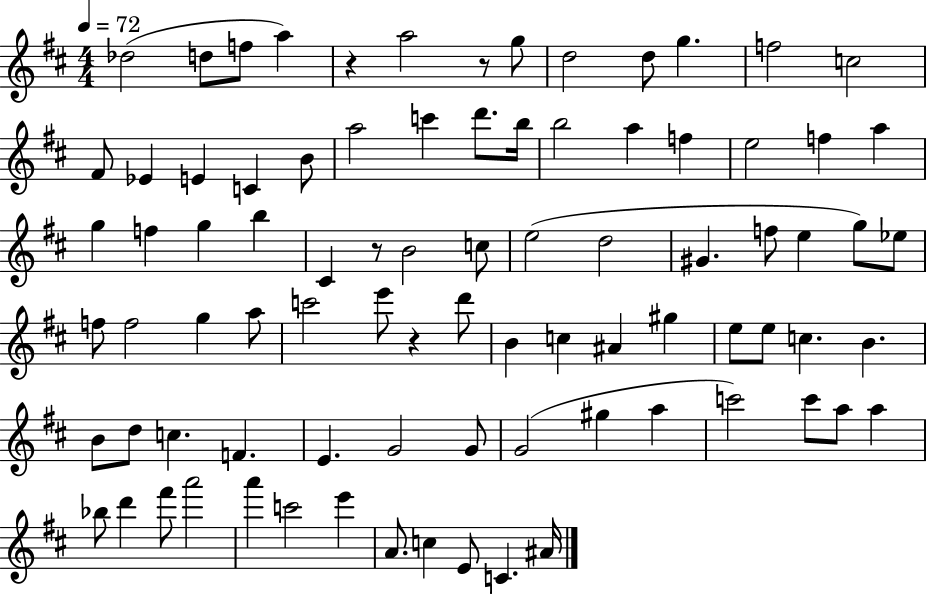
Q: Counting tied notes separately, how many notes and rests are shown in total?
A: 85